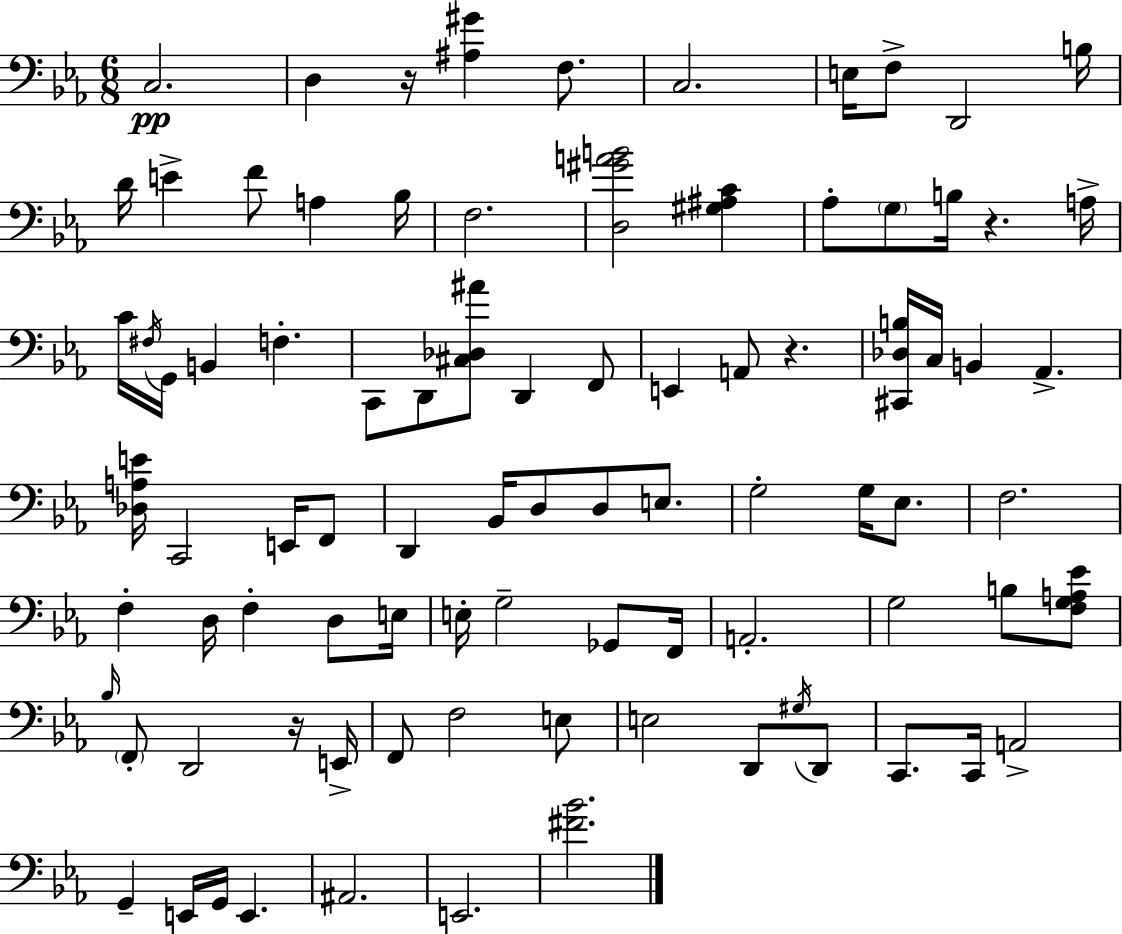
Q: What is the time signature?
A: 6/8